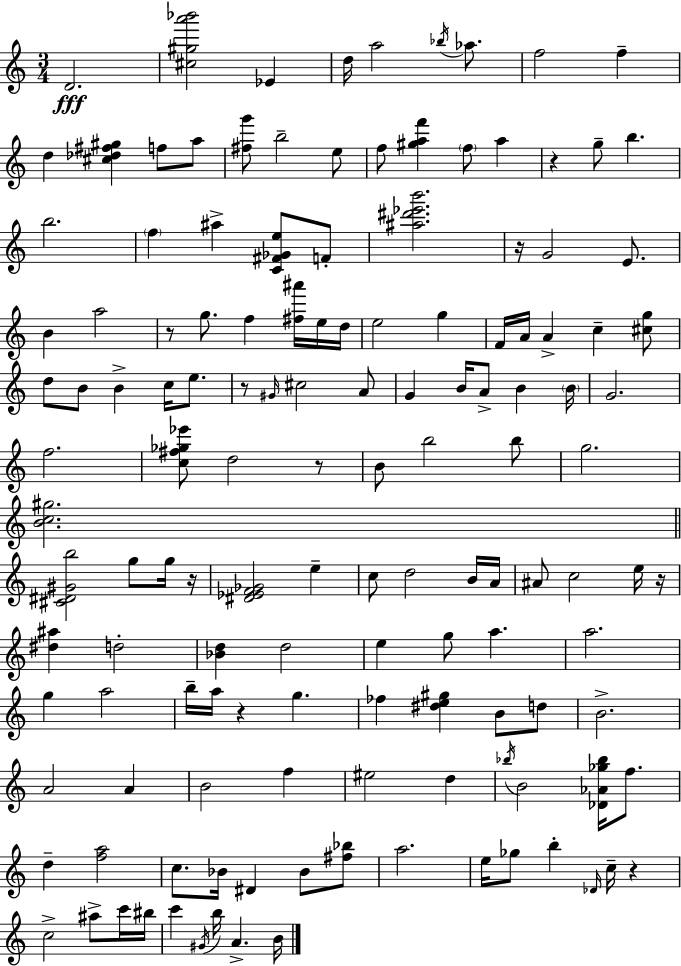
{
  \clef treble
  \numericTimeSignature
  \time 3/4
  \key c \major
  d'2.\fff | <cis'' gis'' a''' bes'''>2 ees'4 | d''16 a''2 \acciaccatura { bes''16 } aes''8. | f''2 f''4-- | \break d''4 <cis'' des'' fis'' gis''>4 f''8 a''8 | <fis'' g'''>8 b''2-- e''8 | f''8 <gis'' a'' f'''>4 \parenthesize f''8 a''4 | r4 g''8-- b''4. | \break b''2. | \parenthesize f''4 ais''4-> <c' fis' ges' e''>8 f'8-. | <ais'' dis''' ees''' b'''>2. | r16 g'2 e'8. | \break b'4 a''2 | r8 g''8. f''4 <fis'' ais'''>16 e''16 d''16 | e''2 g''4 | f'16 a'16 a'4-> c''4-- <cis'' g''>8 | \break d''8 b'8 b'4-> c''16 e''8. | r8 \grace { gis'16 } cis''2 a'8 | g'4 b'16 a'8-> b'4 \parenthesize b'16 | g'2. | \break f''2. | <c'' fis'' ges'' ees'''>8 d''2 r8 | b'8 b''2 b''8 | g''2. | \break <b' c'' gis''>2. | \bar "||" \break \key a \minor <cis' dis' gis' b''>2 g''8 g''16 r16 | <dis' ees' f' ges'>2 e''4-- | c''8 d''2 b'16 a'16 | ais'8 c''2 e''16 r16 | \break <dis'' ais''>4 d''2-. | <bes' d''>4 d''2 | e''4 g''8 a''4. | a''2. | \break g''4 a''2 | b''16-- a''16 r4 g''4. | fes''4 <dis'' e'' gis''>4 b'8 d''8 | b'2.-> | \break a'2 a'4 | b'2 f''4 | eis''2 d''4 | \acciaccatura { bes''16 } b'2 <des' aes' ges'' bes''>16 f''8. | \break d''4-- <f'' a''>2 | c''8. bes'16 dis'4 bes'8 <fis'' bes''>8 | a''2. | e''16 ges''8 b''4-. \grace { des'16 } c''16-- r4 | \break c''2-> ais''8-> c'''16 bis''16 | c'''4 \acciaccatura { gis'16 } b''16 a'4.-> b'16 | \bar "|."
}